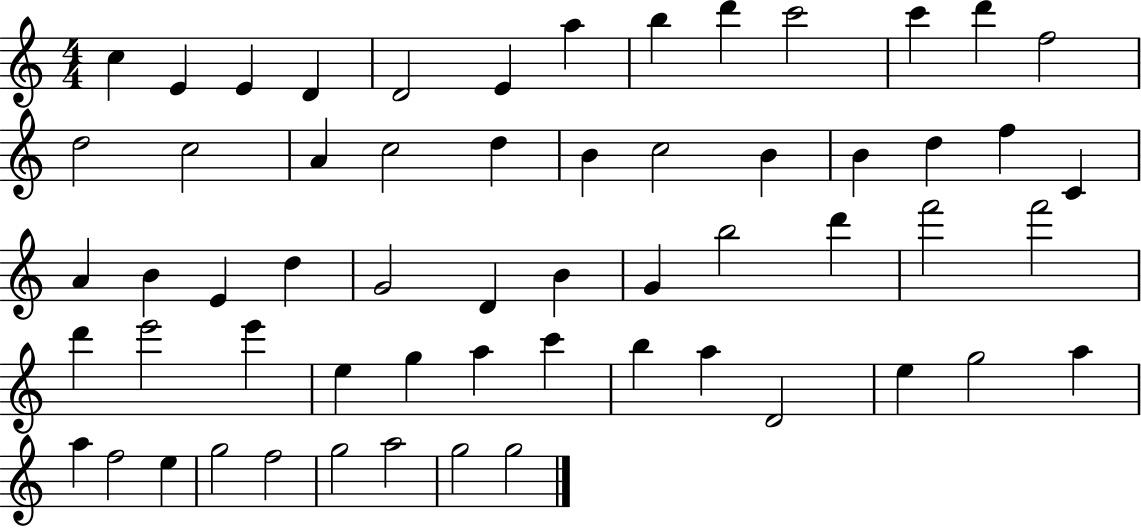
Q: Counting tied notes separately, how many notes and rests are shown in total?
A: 59